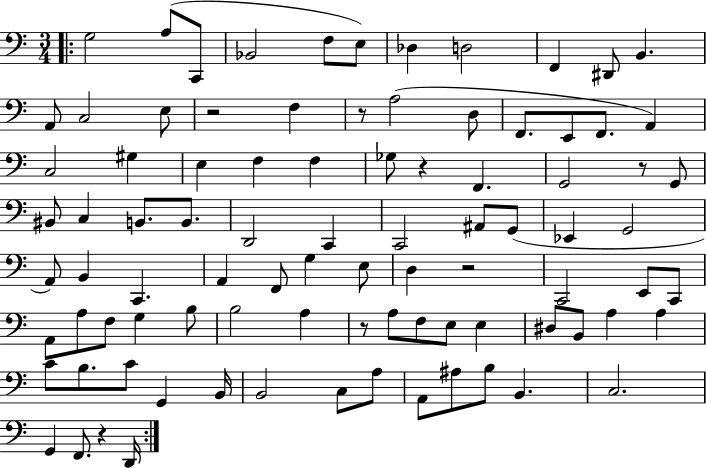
X:1
T:
M:3/4
L:1/8
K:C clef=bass
|: G,4 (A, C,, | _B,,4 F, E,) | _D,2 =D,4 | F,,2 ^D,, B,,3 |
A,, C,4 E, | z4 F,2 | z (A,4 D, | F,,3/2 E,, F,,3/2 A,,2) |
C,4 ^G,2 | E,2 F,2 F,2 | _G, z2 F,,3 | G,,4 z G,, |
^B,, C,2 =B,,3/2 =B,,3/2 | D,,4 C,,2 | C,,4 ^A,, (G,, | _E,,2 G,,4 |
A,,) B,,2 C,,3 | A,,2 F,, G,2 E, | D,2 z4 | C,,4 E,, C,, |
A,, A, F, G,2 B, | B,4 A,2 | z A, F, E, E,2 | ^D, B,, A,2 A,2 |
C B,3/2 C G,,2 B,,/2 | B,,4 C, A, | A,, ^A, B, B,,3 | C,6 |
G,,2 F,,3/2 z2 D,,/2 :|